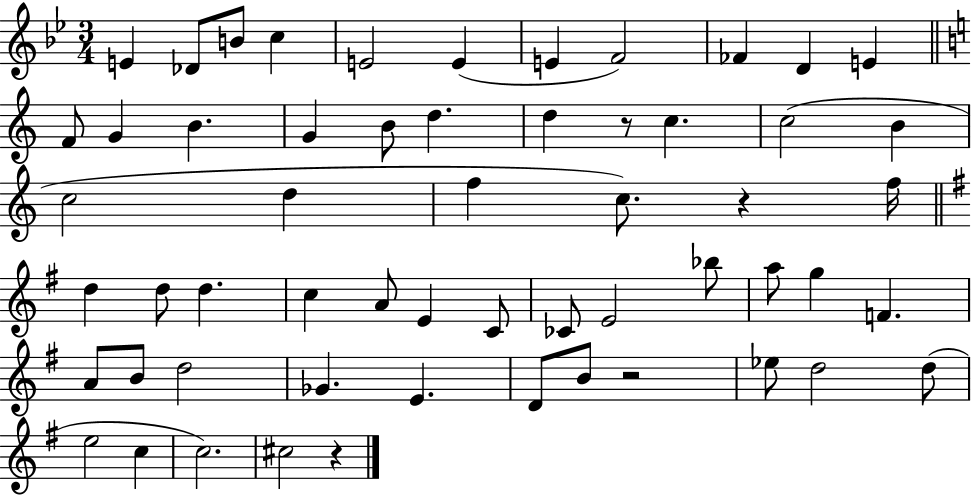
X:1
T:
M:3/4
L:1/8
K:Bb
=E2 _D =B c2 | =E4 (=E2 | =E2 F4) | _F2 D2 =E2 ||
K:C
F G2 B3 | G2 B d3 | d2 z c3 | (c4 B2 |
c4 d2 | f2 c3/2) z2 f/2 ||
K:G
d2 d d3 | c2 A E2 C | _C E4 _b | a g2 =F3 |
A B d4 | _G3 E3 | D B z4 | _e d4 (d |
e4 c2 | c6) | ^c4 z2 |]